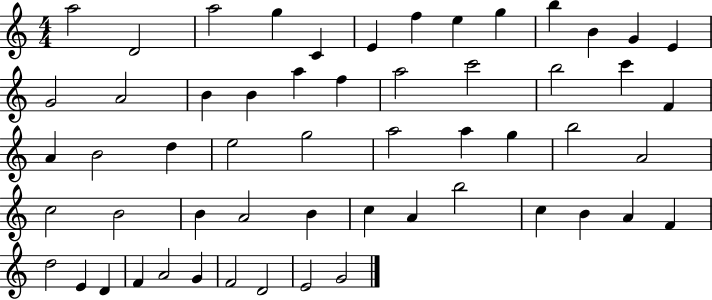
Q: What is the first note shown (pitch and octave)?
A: A5